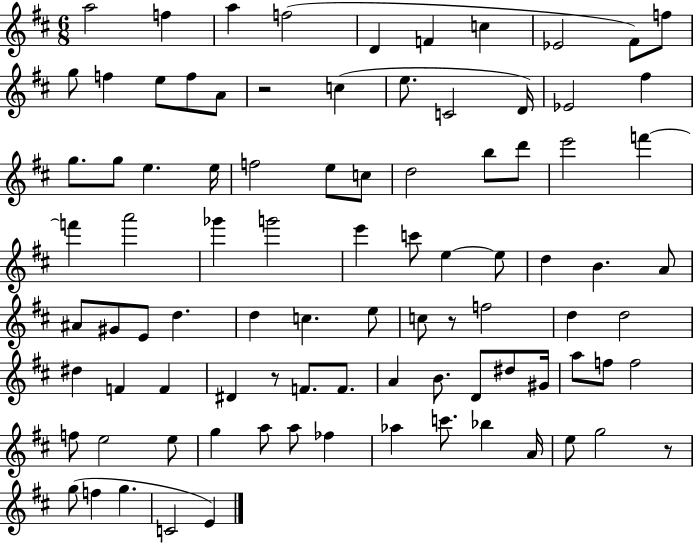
A5/h F5/q A5/q F5/h D4/q F4/q C5/q Eb4/h F#4/e F5/e G5/e F5/q E5/e F5/e A4/e R/h C5/q E5/e. C4/h D4/s Eb4/h F#5/q G5/e. G5/e E5/q. E5/s F5/h E5/e C5/e D5/h B5/e D6/e E6/h F6/q F6/q A6/h Gb6/q G6/h E6/q C6/e E5/q E5/e D5/q B4/q. A4/e A#4/e G#4/e E4/e D5/q. D5/q C5/q. E5/e C5/e R/e F5/h D5/q D5/h D#5/q F4/q F4/q D#4/q R/e F4/e. F4/e. A4/q B4/e. D4/e D#5/e G#4/s A5/e F5/e F5/h F5/e E5/h E5/e G5/q A5/e A5/e Fb5/q Ab5/q C6/e. Bb5/q A4/s E5/e G5/h R/e G5/e F5/q G5/q. C4/h E4/q